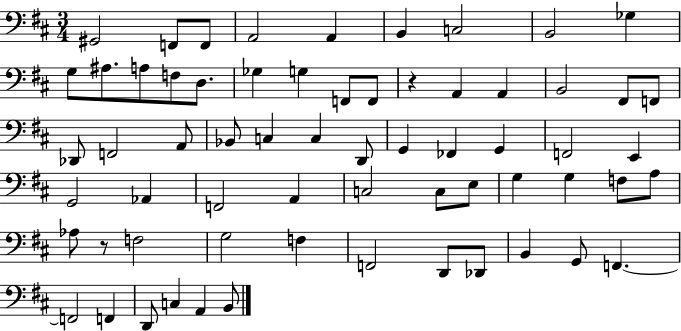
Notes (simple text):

G#2/h F2/e F2/e A2/h A2/q B2/q C3/h B2/h Gb3/q G3/e A#3/e. A3/e F3/e D3/e. Gb3/q G3/q F2/e F2/e R/q A2/q A2/q B2/h F#2/e F2/e Db2/e F2/h A2/e Bb2/e C3/q C3/q D2/e G2/q Fb2/q G2/q F2/h E2/q G2/h Ab2/q F2/h A2/q C3/h C3/e E3/e G3/q G3/q F3/e A3/e Ab3/e R/e F3/h G3/h F3/q F2/h D2/e Db2/e B2/q G2/e F2/q. F2/h F2/q D2/e C3/q A2/q B2/e